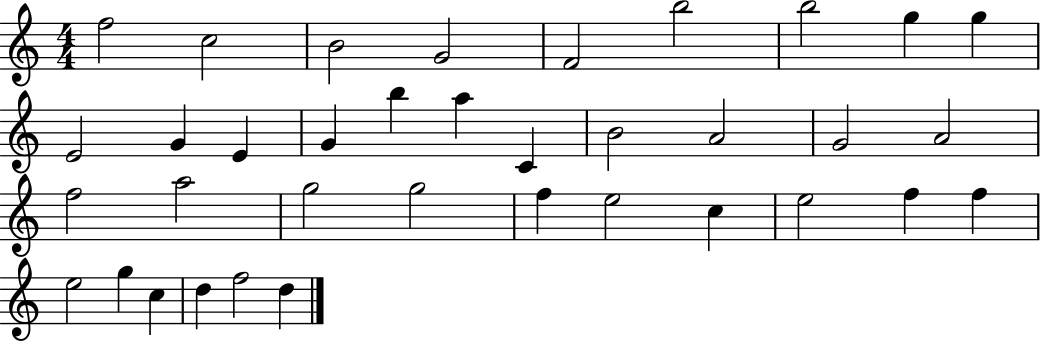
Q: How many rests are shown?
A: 0